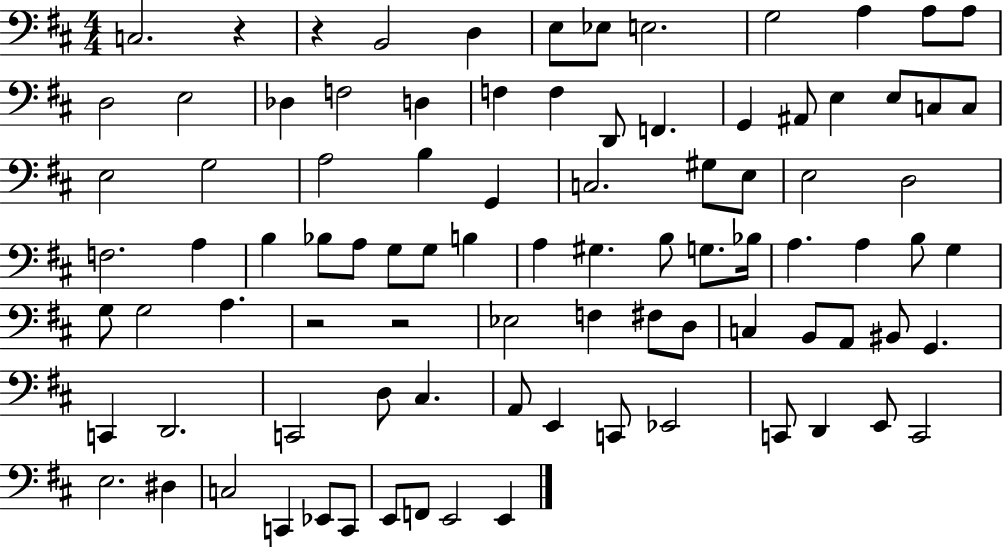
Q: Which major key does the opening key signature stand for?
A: D major